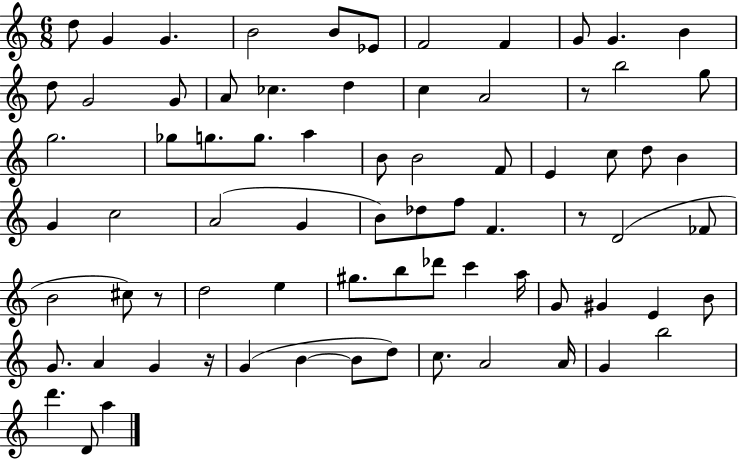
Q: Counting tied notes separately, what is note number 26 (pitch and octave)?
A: A5